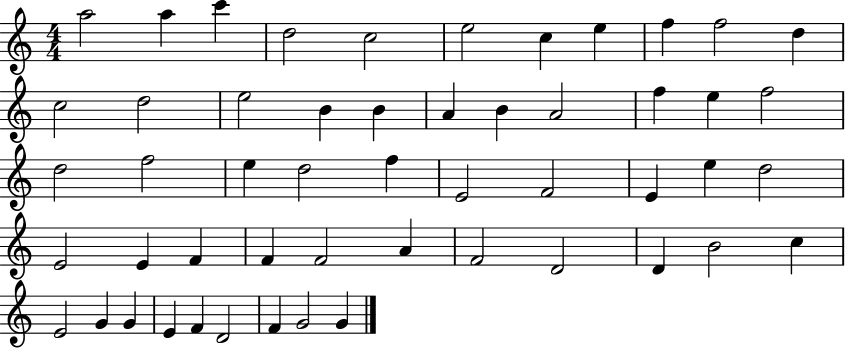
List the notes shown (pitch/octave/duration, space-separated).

A5/h A5/q C6/q D5/h C5/h E5/h C5/q E5/q F5/q F5/h D5/q C5/h D5/h E5/h B4/q B4/q A4/q B4/q A4/h F5/q E5/q F5/h D5/h F5/h E5/q D5/h F5/q E4/h F4/h E4/q E5/q D5/h E4/h E4/q F4/q F4/q F4/h A4/q F4/h D4/h D4/q B4/h C5/q E4/h G4/q G4/q E4/q F4/q D4/h F4/q G4/h G4/q